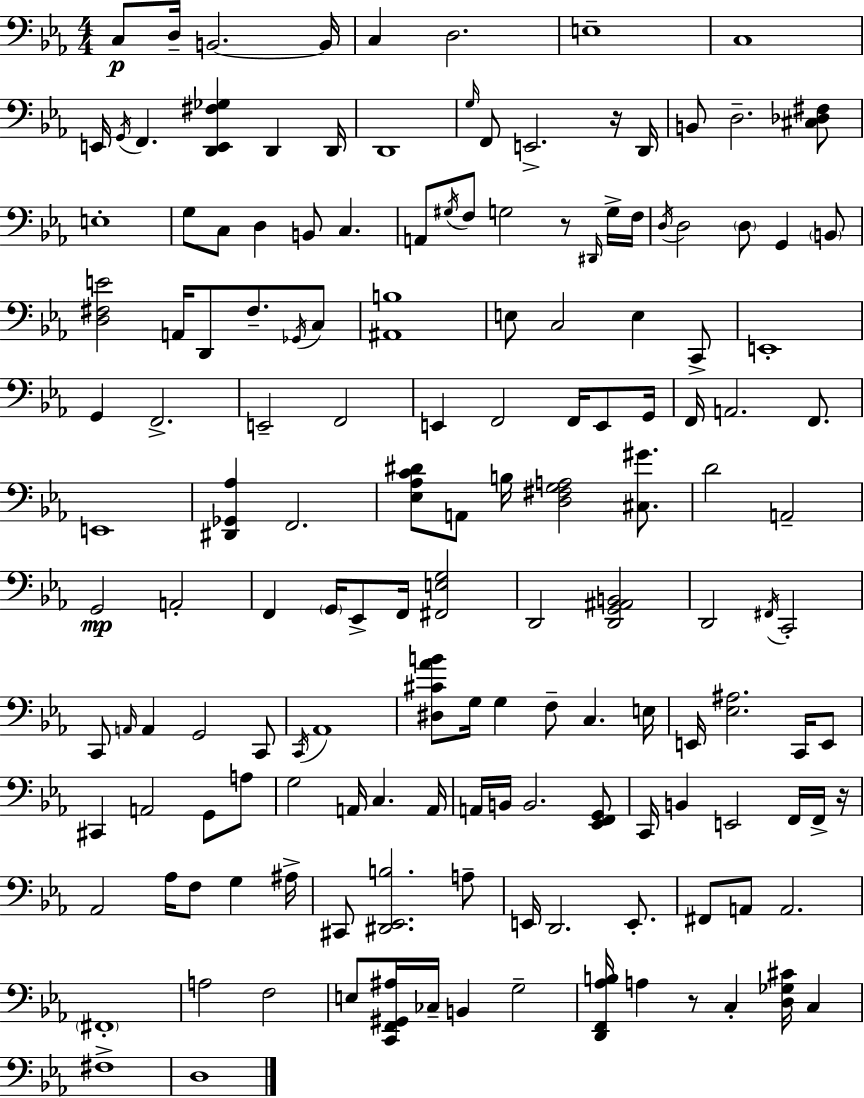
C3/e D3/s B2/h. B2/s C3/q D3/h. E3/w C3/w E2/s {G2/s} F2/q. [D2,E2,F#3,Gb3]/q D2/q D2/s D2/w {G3/s} F2/e E2/h. R/s D2/s B2/e D3/h. [C#3,Db3,F#3]/e E3/w G3/e C3/e D3/q B2/e C3/q. A2/e {G#3/s} F3/e G3/h R/e {D#2/s} G3/s F3/s {D3/s} D3/h D3/e G2/q B2/e [D3,F#3,E4]/h A2/s D2/e F#3/e. {Gb2/s} C3/e [A#2,B3]/w E3/e C3/h E3/q C2/e E2/w G2/q F2/h. E2/h F2/h E2/q F2/h F2/s E2/e G2/s F2/s A2/h. F2/e. E2/w [D#2,Gb2,Ab3]/q F2/h. [Eb3,Ab3,C4,D#4]/e A2/e B3/s [D3,F#3,G3,A3]/h [C#3,G#4]/e. D4/h A2/h G2/h A2/h F2/q G2/s Eb2/e F2/s [F#2,E3,G3]/h D2/h [D2,G2,A#2,B2]/h D2/h {F#2/s} C2/h C2/e {A2/s} A2/q G2/h C2/e {C2/s} Ab2/w [D#3,C#4,Ab4,B4]/e G3/s G3/q F3/e C3/q. E3/s E2/s [Eb3,A#3]/h. C2/s E2/e C#2/q A2/h G2/e A3/e G3/h A2/s C3/q. A2/s A2/s B2/s B2/h. [Eb2,F2,G2]/e C2/s B2/q E2/h F2/s F2/s R/s Ab2/h Ab3/s F3/e G3/q A#3/s C#2/e [D#2,Eb2,B3]/h. A3/e E2/s D2/h. E2/e. F#2/e A2/e A2/h. F#2/w A3/h F3/h E3/e [C2,F2,G#2,A#3]/s Cb3/s B2/q G3/h [D2,F2,Ab3,B3]/s A3/q R/e C3/q [D3,Gb3,C#4]/s C3/q F#3/w D3/w